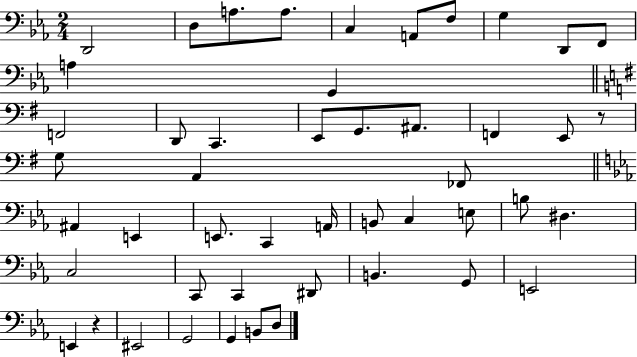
D2/h D3/e A3/e. A3/e. C3/q A2/e F3/e G3/q D2/e F2/e A3/q G2/q F2/h D2/e C2/q. E2/e G2/e. A#2/e. F2/q E2/e R/e G3/e A2/q Fb2/e A#2/q E2/q E2/e. C2/q A2/s B2/e C3/q E3/e B3/e D#3/q. C3/h C2/e C2/q D#2/e B2/q. G2/e E2/h E2/q R/q E#2/h G2/h G2/q B2/e D3/e